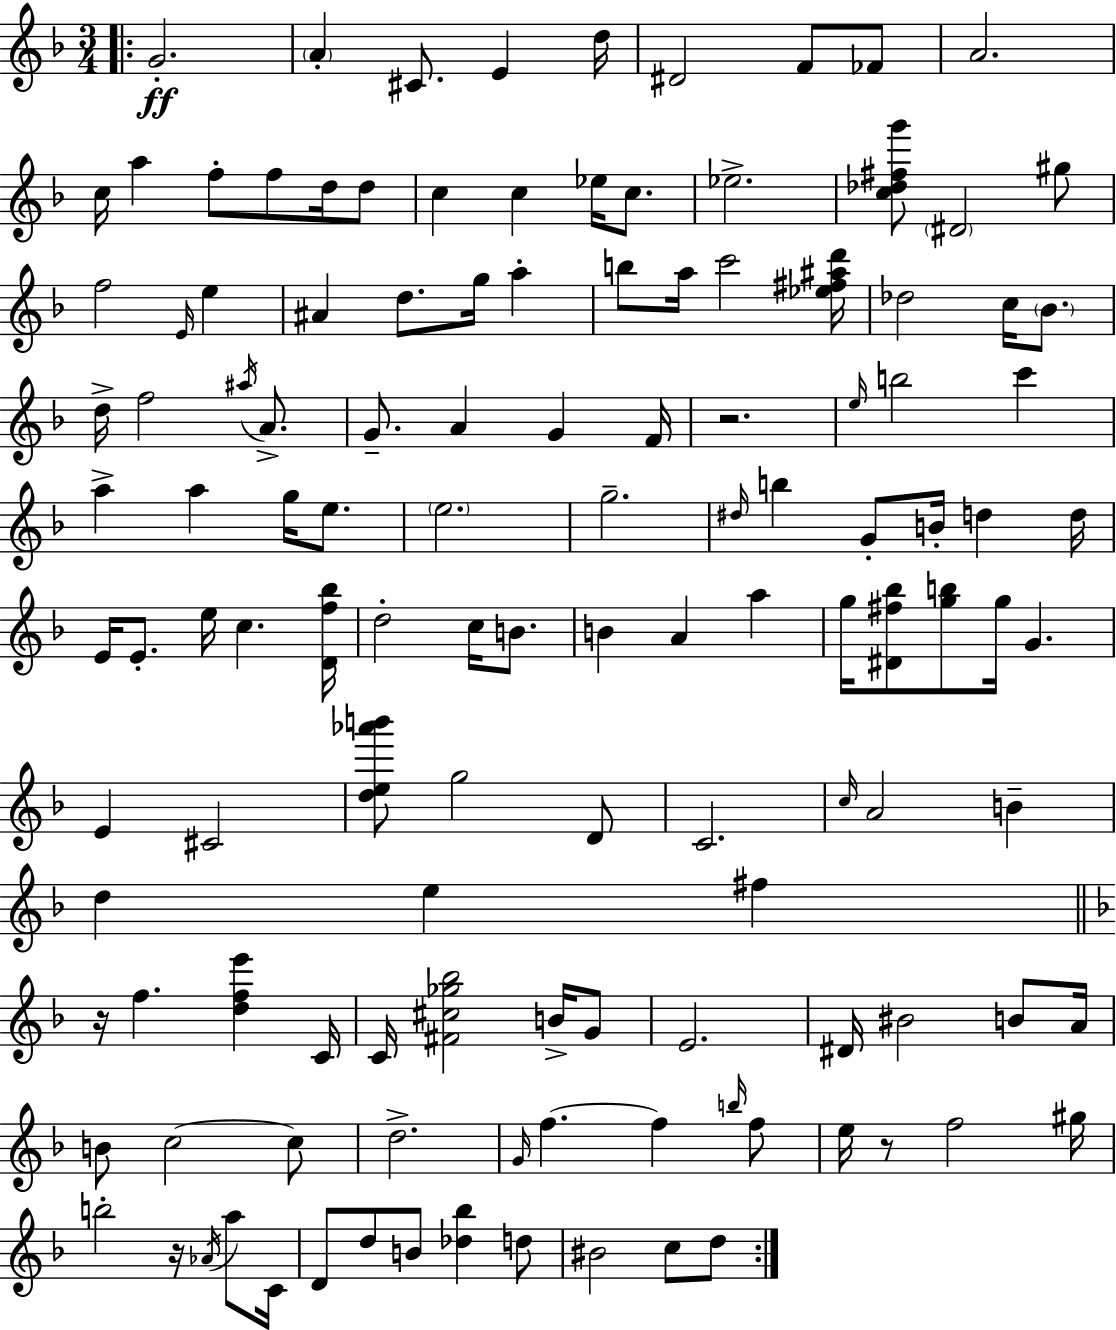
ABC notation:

X:1
T:
M:3/4
L:1/8
K:F
|: !ff!.G6 | .A2 ^C3/2 E2 d/2 | ^D4 F _F | A6 |
c/2 a2 .f f d/2 d | c2 c2 _e/2 c3/2 | !accent!_e6 | [c_d^fg'] ^D4 ^g |
f4 {E/2} e2 | ^A2 d3/2 g/2 .=a2 | =b a/2 c'4 [_e^f^ad']/2 | _d4 c/2 B3/2 |
!accent!d/2 f4 {/^a/2} !accent!=A3/2 | !tenuto!G3/2 A2 G2 F/2 | z6 | {e/2} =b4 c'2 |
!accent!a2 a2 g/2 e3/2 | e6 | !tenuto!g6 | {^d/2} =b2 .G .=B/2 =d2 =d/2 |
E/2 .E3/2 e/2 c3 [Dfb]/2 | .d4 c/2 =B3/2 | =B2 A2 a2 | g/2 [^D^fb] [g=b] g/2 G3 |
E2 ^C4 | [de_a'=b'] g4 D | C6 | {c/2} A4 !tenuto!=B2 |
d2 e2 ^f2 ||
K:F
z/2 f3 [dfe']2 C/2 | C/2 [^F^c_gb]4 !accent!=B/2 =G | E6 | ^D/2 ^B4 =B A/2 |
=B c4- c | !accent!d6 | {G/2} f3- f2 {=b/2} f | e/2 z f4 ^g/2 |
.=b4 z/2 {/_A/2} =a C/2 | D d =B [_d_b]2 =d | ^B4 c d :|